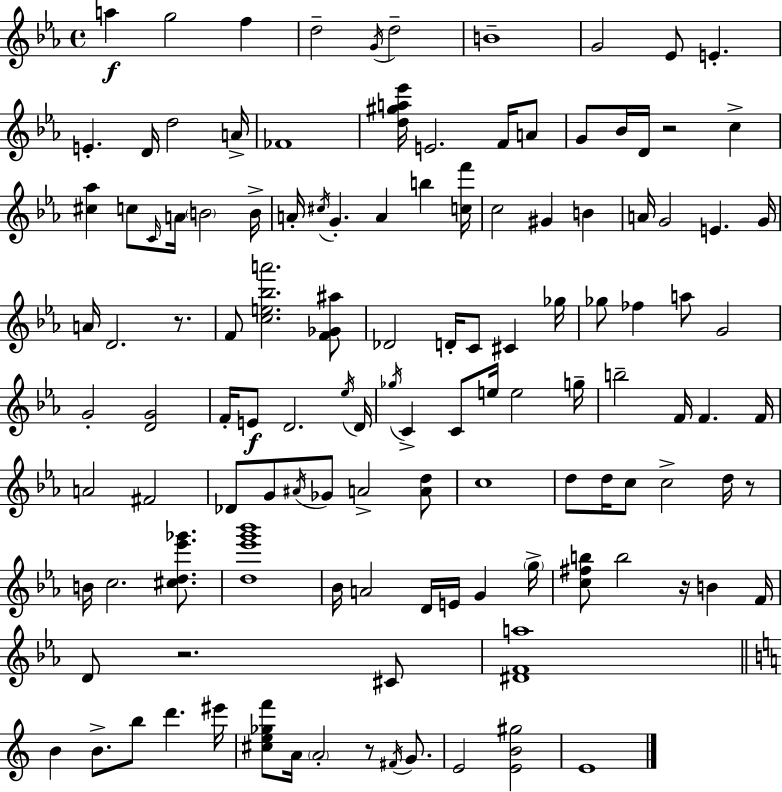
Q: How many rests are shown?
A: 6